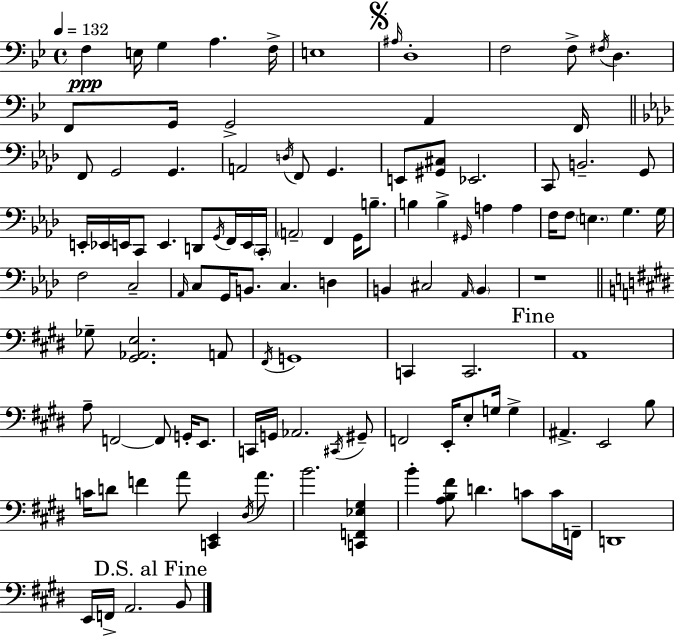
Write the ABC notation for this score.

X:1
T:
M:C
L:1/8
Q:1/4=132
K:Gm clef=bass
!ppp!F,2 =E,/2 G,2 A,3 !accent!F,/2 | =E,8 !segno!| {^A,/2} .D,8 | F,4 !accent!F, {/^F,/2} D,3 |
F,, G,,/2 !accent!G,,4 A,,2 F,,/2 ||
K:Fm clef=bass
F,, G,,4 G,,3 | =A,,4 {/=D,/2} F,, G,,3 | =E,, [^G,,^C,] _E,,6 | C,, !tenuto!=B,,6 G,, |
.=E,,/2 _E,,/2 =E,,/2 C,, =E,,3 =D,, {/G,,/2} F,,/2 =E,,/2 .C,,/2 | !tenuto!=A,,4 F,,2 G,,/2 !tenuto!=B,3/2 | =B,2 !accent!=B,2 {^G,,/2} =A,2 =A,2 | F,/2 F, =E,3 G,3 G,/2 |
F,4 !tenuto!C,4 | {A,,/2} C, G,,/2 =B,,3/2 C,3 =D,2 | =B,,2 ^C,4 {A,,/2} =B,,2 | z8 ||
K:E clef=bass
!tenuto!_G, [^G,,_A,,E,]6 =A,, | {/F,,/2} =G,,8 | =C,,2 =C,,6 "^Fine"| A,,8 |
!tenuto!A, =F,,4- =F,, .=G,,/2 E,,3/2 | =C,,/2 =G,,/2 _A,,6 {/^C,,/2} !tenuto!^G,, | =F,,4 .E,,/2 .E, =G,/2 !accent!=G,2 | !accent!^A,,3 E,,4 B, |
=C/2 =D =F2 A [=C,,E,,]2 {/^D,/2} A3/2 | B6 [=C,,=F,,_E,G,]2 | .B2 [A,B,F] =D3 =C =C/2 !tenuto!=F,,/2 | =D,,8 |
E,,/2 !accent!=F,,/2 A,,6 B,, "^D.S. al Fine"|]